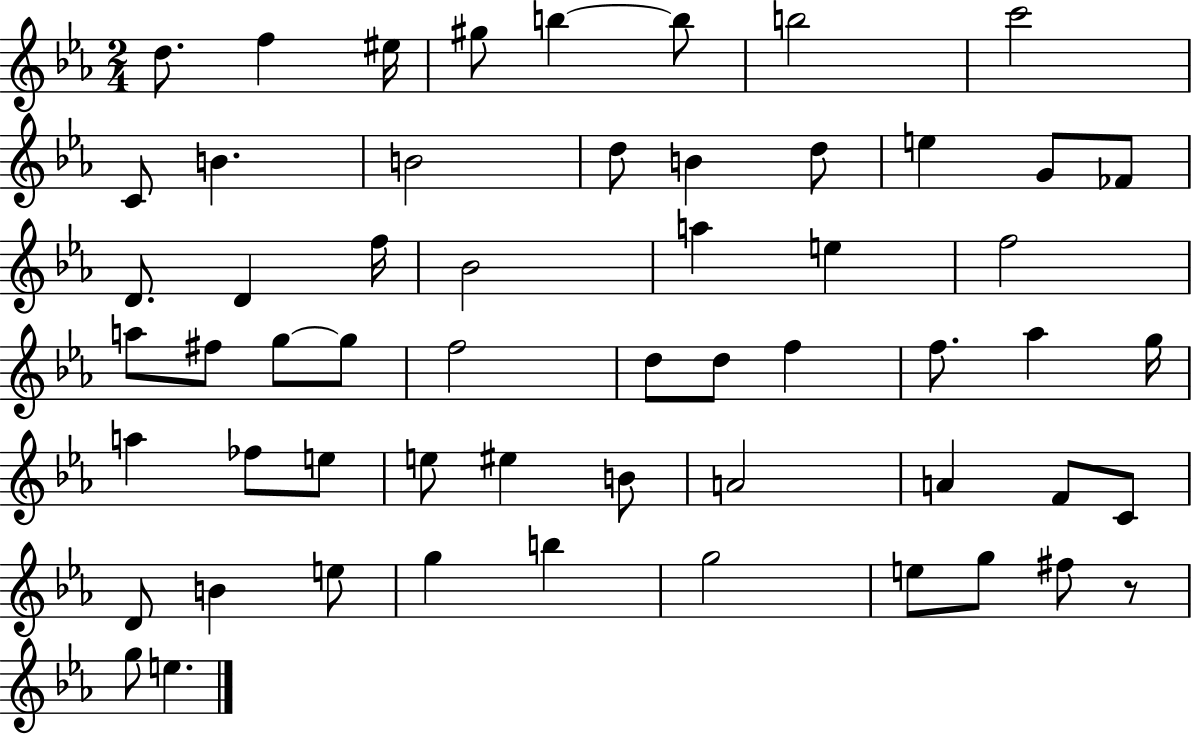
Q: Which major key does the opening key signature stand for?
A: Eb major